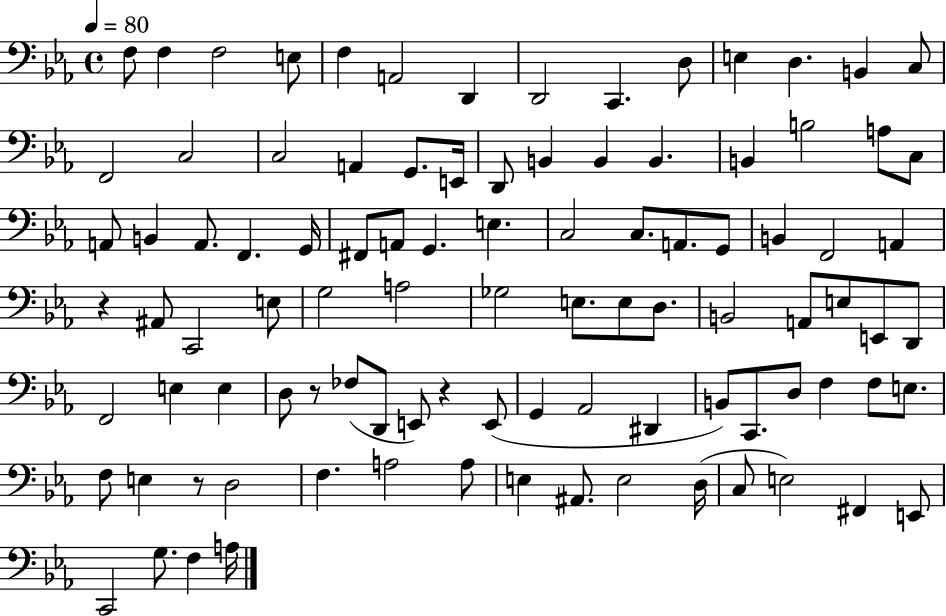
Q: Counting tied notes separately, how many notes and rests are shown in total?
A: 97